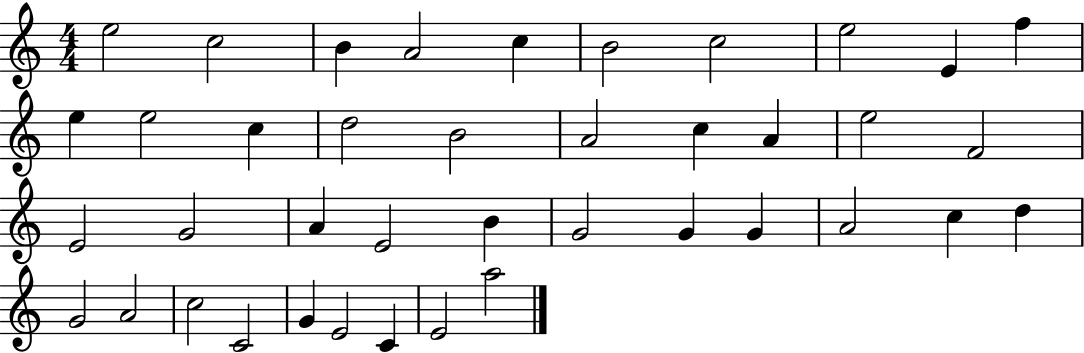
E5/h C5/h B4/q A4/h C5/q B4/h C5/h E5/h E4/q F5/q E5/q E5/h C5/q D5/h B4/h A4/h C5/q A4/q E5/h F4/h E4/h G4/h A4/q E4/h B4/q G4/h G4/q G4/q A4/h C5/q D5/q G4/h A4/h C5/h C4/h G4/q E4/h C4/q E4/h A5/h